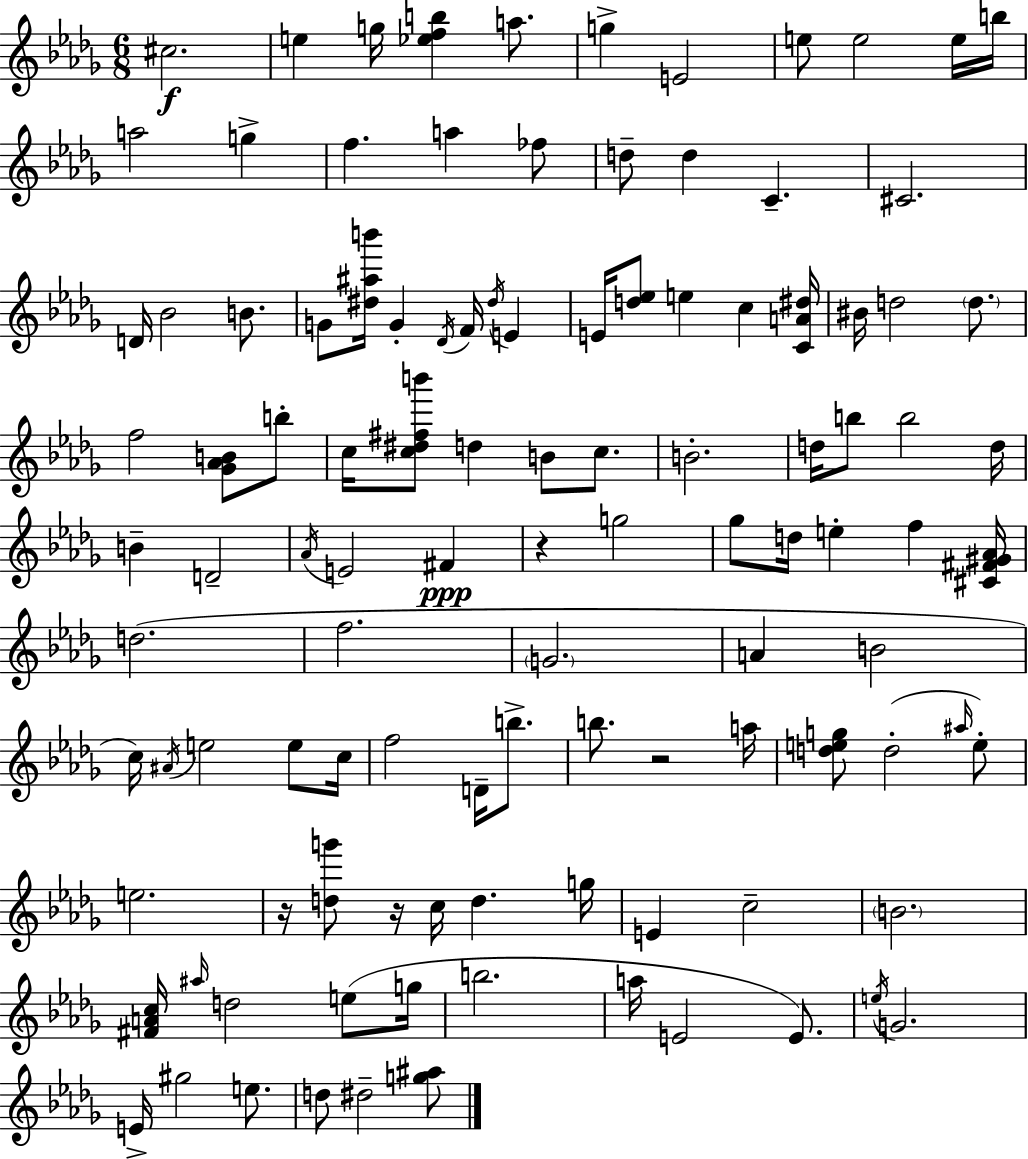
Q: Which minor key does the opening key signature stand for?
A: Bb minor